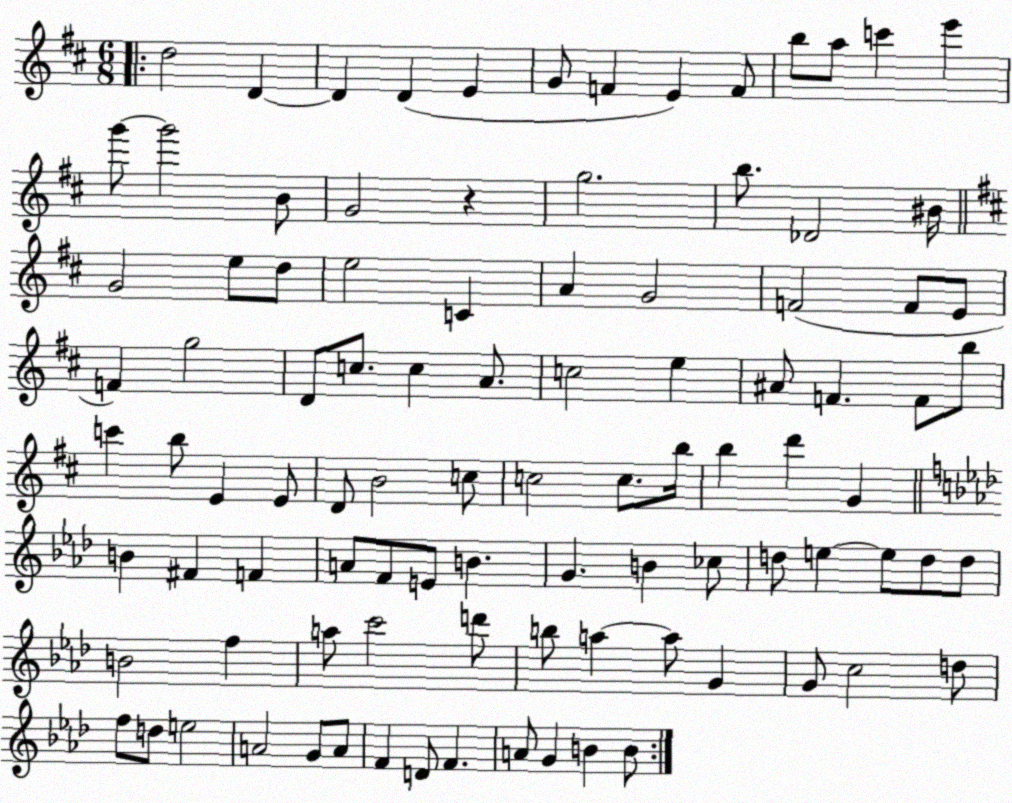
X:1
T:
M:6/8
L:1/8
K:D
|: d4 D2- | D2 (D2 E2 | G =F2 E2) =F | b a =c'2 e'2 |
g'- g'4 B | G4 z2 | g6 | b3/2 _D4 ^B/2 ||
K:D
G4 e d | e4 =C2 | A2 G4 | (=F4 =F E |
=F2) g4 | D =c3/2 =c2 A3/2 | =c4 e2 | ^A =F3 =F b |
=c'2 b E2 E | D B4 =c | =c4 =c3/2 b/2 | b2 d'2 G2 ||
K:Ab
=B2 ^F2 =F2 | =A F =E =B3 | G3 =B2 _c | =d =e2- =e =d =d |
=B4 f2 | =a c'4 =d' | =b =a2- =a G2 | G c4 =d |
f =d =e4 | =A4 G =A | F2 =D F3 | =A G2 =B2 =B :|